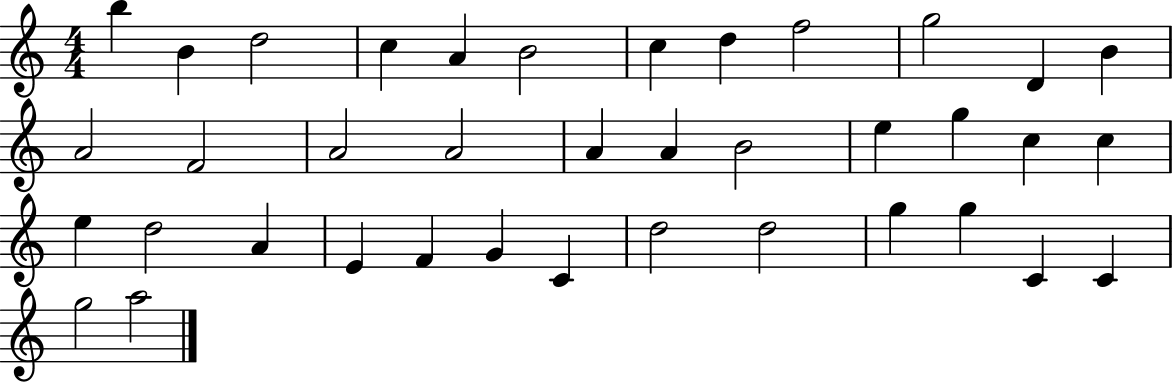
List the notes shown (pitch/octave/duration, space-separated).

B5/q B4/q D5/h C5/q A4/q B4/h C5/q D5/q F5/h G5/h D4/q B4/q A4/h F4/h A4/h A4/h A4/q A4/q B4/h E5/q G5/q C5/q C5/q E5/q D5/h A4/q E4/q F4/q G4/q C4/q D5/h D5/h G5/q G5/q C4/q C4/q G5/h A5/h